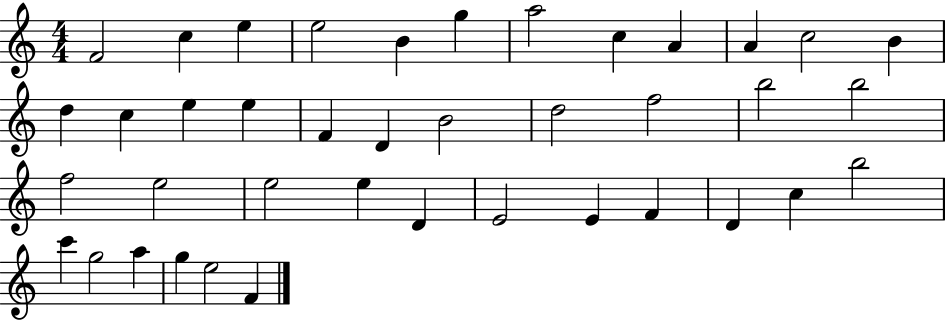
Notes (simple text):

F4/h C5/q E5/q E5/h B4/q G5/q A5/h C5/q A4/q A4/q C5/h B4/q D5/q C5/q E5/q E5/q F4/q D4/q B4/h D5/h F5/h B5/h B5/h F5/h E5/h E5/h E5/q D4/q E4/h E4/q F4/q D4/q C5/q B5/h C6/q G5/h A5/q G5/q E5/h F4/q